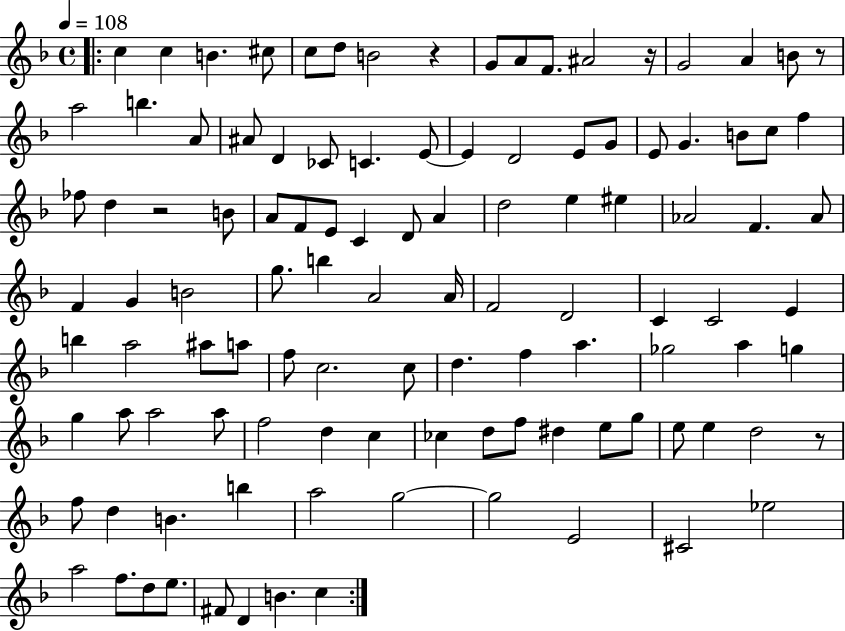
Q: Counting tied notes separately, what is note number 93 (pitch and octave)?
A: G5